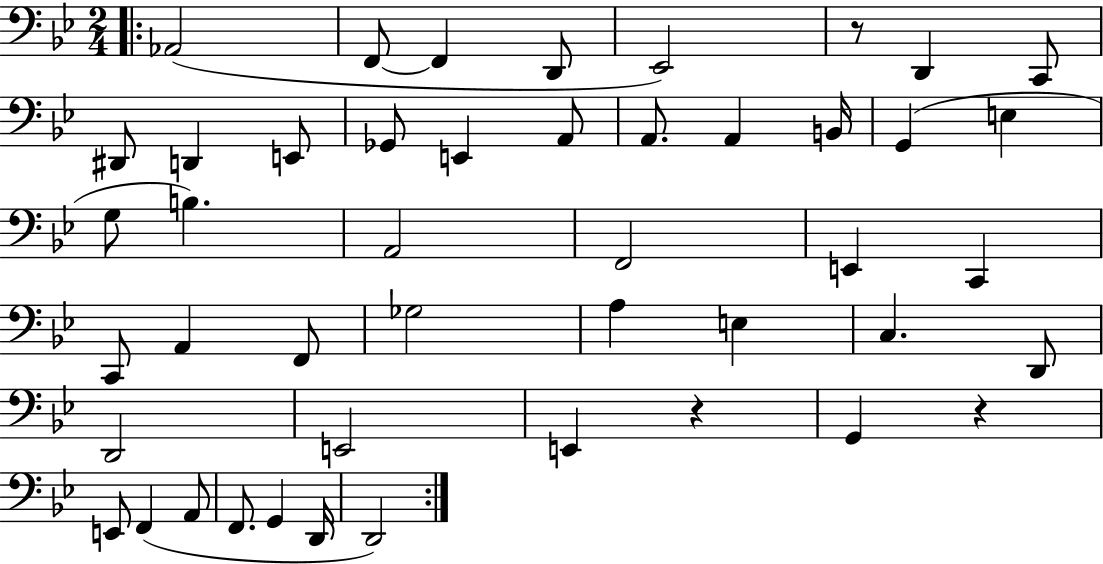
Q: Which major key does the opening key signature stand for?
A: Bb major